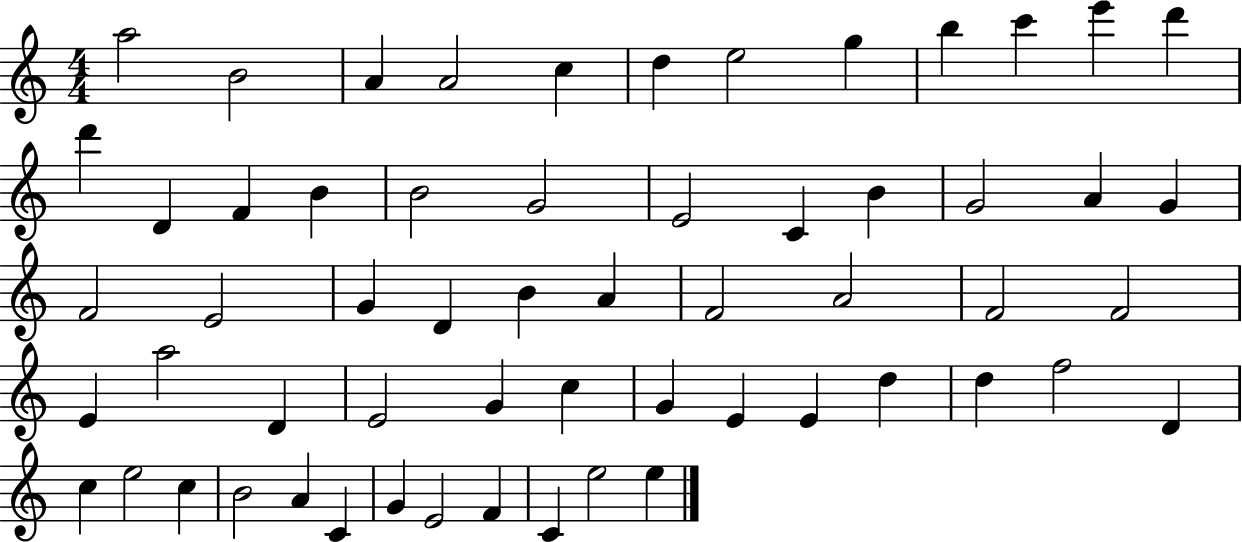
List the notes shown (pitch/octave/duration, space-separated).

A5/h B4/h A4/q A4/h C5/q D5/q E5/h G5/q B5/q C6/q E6/q D6/q D6/q D4/q F4/q B4/q B4/h G4/h E4/h C4/q B4/q G4/h A4/q G4/q F4/h E4/h G4/q D4/q B4/q A4/q F4/h A4/h F4/h F4/h E4/q A5/h D4/q E4/h G4/q C5/q G4/q E4/q E4/q D5/q D5/q F5/h D4/q C5/q E5/h C5/q B4/h A4/q C4/q G4/q E4/h F4/q C4/q E5/h E5/q